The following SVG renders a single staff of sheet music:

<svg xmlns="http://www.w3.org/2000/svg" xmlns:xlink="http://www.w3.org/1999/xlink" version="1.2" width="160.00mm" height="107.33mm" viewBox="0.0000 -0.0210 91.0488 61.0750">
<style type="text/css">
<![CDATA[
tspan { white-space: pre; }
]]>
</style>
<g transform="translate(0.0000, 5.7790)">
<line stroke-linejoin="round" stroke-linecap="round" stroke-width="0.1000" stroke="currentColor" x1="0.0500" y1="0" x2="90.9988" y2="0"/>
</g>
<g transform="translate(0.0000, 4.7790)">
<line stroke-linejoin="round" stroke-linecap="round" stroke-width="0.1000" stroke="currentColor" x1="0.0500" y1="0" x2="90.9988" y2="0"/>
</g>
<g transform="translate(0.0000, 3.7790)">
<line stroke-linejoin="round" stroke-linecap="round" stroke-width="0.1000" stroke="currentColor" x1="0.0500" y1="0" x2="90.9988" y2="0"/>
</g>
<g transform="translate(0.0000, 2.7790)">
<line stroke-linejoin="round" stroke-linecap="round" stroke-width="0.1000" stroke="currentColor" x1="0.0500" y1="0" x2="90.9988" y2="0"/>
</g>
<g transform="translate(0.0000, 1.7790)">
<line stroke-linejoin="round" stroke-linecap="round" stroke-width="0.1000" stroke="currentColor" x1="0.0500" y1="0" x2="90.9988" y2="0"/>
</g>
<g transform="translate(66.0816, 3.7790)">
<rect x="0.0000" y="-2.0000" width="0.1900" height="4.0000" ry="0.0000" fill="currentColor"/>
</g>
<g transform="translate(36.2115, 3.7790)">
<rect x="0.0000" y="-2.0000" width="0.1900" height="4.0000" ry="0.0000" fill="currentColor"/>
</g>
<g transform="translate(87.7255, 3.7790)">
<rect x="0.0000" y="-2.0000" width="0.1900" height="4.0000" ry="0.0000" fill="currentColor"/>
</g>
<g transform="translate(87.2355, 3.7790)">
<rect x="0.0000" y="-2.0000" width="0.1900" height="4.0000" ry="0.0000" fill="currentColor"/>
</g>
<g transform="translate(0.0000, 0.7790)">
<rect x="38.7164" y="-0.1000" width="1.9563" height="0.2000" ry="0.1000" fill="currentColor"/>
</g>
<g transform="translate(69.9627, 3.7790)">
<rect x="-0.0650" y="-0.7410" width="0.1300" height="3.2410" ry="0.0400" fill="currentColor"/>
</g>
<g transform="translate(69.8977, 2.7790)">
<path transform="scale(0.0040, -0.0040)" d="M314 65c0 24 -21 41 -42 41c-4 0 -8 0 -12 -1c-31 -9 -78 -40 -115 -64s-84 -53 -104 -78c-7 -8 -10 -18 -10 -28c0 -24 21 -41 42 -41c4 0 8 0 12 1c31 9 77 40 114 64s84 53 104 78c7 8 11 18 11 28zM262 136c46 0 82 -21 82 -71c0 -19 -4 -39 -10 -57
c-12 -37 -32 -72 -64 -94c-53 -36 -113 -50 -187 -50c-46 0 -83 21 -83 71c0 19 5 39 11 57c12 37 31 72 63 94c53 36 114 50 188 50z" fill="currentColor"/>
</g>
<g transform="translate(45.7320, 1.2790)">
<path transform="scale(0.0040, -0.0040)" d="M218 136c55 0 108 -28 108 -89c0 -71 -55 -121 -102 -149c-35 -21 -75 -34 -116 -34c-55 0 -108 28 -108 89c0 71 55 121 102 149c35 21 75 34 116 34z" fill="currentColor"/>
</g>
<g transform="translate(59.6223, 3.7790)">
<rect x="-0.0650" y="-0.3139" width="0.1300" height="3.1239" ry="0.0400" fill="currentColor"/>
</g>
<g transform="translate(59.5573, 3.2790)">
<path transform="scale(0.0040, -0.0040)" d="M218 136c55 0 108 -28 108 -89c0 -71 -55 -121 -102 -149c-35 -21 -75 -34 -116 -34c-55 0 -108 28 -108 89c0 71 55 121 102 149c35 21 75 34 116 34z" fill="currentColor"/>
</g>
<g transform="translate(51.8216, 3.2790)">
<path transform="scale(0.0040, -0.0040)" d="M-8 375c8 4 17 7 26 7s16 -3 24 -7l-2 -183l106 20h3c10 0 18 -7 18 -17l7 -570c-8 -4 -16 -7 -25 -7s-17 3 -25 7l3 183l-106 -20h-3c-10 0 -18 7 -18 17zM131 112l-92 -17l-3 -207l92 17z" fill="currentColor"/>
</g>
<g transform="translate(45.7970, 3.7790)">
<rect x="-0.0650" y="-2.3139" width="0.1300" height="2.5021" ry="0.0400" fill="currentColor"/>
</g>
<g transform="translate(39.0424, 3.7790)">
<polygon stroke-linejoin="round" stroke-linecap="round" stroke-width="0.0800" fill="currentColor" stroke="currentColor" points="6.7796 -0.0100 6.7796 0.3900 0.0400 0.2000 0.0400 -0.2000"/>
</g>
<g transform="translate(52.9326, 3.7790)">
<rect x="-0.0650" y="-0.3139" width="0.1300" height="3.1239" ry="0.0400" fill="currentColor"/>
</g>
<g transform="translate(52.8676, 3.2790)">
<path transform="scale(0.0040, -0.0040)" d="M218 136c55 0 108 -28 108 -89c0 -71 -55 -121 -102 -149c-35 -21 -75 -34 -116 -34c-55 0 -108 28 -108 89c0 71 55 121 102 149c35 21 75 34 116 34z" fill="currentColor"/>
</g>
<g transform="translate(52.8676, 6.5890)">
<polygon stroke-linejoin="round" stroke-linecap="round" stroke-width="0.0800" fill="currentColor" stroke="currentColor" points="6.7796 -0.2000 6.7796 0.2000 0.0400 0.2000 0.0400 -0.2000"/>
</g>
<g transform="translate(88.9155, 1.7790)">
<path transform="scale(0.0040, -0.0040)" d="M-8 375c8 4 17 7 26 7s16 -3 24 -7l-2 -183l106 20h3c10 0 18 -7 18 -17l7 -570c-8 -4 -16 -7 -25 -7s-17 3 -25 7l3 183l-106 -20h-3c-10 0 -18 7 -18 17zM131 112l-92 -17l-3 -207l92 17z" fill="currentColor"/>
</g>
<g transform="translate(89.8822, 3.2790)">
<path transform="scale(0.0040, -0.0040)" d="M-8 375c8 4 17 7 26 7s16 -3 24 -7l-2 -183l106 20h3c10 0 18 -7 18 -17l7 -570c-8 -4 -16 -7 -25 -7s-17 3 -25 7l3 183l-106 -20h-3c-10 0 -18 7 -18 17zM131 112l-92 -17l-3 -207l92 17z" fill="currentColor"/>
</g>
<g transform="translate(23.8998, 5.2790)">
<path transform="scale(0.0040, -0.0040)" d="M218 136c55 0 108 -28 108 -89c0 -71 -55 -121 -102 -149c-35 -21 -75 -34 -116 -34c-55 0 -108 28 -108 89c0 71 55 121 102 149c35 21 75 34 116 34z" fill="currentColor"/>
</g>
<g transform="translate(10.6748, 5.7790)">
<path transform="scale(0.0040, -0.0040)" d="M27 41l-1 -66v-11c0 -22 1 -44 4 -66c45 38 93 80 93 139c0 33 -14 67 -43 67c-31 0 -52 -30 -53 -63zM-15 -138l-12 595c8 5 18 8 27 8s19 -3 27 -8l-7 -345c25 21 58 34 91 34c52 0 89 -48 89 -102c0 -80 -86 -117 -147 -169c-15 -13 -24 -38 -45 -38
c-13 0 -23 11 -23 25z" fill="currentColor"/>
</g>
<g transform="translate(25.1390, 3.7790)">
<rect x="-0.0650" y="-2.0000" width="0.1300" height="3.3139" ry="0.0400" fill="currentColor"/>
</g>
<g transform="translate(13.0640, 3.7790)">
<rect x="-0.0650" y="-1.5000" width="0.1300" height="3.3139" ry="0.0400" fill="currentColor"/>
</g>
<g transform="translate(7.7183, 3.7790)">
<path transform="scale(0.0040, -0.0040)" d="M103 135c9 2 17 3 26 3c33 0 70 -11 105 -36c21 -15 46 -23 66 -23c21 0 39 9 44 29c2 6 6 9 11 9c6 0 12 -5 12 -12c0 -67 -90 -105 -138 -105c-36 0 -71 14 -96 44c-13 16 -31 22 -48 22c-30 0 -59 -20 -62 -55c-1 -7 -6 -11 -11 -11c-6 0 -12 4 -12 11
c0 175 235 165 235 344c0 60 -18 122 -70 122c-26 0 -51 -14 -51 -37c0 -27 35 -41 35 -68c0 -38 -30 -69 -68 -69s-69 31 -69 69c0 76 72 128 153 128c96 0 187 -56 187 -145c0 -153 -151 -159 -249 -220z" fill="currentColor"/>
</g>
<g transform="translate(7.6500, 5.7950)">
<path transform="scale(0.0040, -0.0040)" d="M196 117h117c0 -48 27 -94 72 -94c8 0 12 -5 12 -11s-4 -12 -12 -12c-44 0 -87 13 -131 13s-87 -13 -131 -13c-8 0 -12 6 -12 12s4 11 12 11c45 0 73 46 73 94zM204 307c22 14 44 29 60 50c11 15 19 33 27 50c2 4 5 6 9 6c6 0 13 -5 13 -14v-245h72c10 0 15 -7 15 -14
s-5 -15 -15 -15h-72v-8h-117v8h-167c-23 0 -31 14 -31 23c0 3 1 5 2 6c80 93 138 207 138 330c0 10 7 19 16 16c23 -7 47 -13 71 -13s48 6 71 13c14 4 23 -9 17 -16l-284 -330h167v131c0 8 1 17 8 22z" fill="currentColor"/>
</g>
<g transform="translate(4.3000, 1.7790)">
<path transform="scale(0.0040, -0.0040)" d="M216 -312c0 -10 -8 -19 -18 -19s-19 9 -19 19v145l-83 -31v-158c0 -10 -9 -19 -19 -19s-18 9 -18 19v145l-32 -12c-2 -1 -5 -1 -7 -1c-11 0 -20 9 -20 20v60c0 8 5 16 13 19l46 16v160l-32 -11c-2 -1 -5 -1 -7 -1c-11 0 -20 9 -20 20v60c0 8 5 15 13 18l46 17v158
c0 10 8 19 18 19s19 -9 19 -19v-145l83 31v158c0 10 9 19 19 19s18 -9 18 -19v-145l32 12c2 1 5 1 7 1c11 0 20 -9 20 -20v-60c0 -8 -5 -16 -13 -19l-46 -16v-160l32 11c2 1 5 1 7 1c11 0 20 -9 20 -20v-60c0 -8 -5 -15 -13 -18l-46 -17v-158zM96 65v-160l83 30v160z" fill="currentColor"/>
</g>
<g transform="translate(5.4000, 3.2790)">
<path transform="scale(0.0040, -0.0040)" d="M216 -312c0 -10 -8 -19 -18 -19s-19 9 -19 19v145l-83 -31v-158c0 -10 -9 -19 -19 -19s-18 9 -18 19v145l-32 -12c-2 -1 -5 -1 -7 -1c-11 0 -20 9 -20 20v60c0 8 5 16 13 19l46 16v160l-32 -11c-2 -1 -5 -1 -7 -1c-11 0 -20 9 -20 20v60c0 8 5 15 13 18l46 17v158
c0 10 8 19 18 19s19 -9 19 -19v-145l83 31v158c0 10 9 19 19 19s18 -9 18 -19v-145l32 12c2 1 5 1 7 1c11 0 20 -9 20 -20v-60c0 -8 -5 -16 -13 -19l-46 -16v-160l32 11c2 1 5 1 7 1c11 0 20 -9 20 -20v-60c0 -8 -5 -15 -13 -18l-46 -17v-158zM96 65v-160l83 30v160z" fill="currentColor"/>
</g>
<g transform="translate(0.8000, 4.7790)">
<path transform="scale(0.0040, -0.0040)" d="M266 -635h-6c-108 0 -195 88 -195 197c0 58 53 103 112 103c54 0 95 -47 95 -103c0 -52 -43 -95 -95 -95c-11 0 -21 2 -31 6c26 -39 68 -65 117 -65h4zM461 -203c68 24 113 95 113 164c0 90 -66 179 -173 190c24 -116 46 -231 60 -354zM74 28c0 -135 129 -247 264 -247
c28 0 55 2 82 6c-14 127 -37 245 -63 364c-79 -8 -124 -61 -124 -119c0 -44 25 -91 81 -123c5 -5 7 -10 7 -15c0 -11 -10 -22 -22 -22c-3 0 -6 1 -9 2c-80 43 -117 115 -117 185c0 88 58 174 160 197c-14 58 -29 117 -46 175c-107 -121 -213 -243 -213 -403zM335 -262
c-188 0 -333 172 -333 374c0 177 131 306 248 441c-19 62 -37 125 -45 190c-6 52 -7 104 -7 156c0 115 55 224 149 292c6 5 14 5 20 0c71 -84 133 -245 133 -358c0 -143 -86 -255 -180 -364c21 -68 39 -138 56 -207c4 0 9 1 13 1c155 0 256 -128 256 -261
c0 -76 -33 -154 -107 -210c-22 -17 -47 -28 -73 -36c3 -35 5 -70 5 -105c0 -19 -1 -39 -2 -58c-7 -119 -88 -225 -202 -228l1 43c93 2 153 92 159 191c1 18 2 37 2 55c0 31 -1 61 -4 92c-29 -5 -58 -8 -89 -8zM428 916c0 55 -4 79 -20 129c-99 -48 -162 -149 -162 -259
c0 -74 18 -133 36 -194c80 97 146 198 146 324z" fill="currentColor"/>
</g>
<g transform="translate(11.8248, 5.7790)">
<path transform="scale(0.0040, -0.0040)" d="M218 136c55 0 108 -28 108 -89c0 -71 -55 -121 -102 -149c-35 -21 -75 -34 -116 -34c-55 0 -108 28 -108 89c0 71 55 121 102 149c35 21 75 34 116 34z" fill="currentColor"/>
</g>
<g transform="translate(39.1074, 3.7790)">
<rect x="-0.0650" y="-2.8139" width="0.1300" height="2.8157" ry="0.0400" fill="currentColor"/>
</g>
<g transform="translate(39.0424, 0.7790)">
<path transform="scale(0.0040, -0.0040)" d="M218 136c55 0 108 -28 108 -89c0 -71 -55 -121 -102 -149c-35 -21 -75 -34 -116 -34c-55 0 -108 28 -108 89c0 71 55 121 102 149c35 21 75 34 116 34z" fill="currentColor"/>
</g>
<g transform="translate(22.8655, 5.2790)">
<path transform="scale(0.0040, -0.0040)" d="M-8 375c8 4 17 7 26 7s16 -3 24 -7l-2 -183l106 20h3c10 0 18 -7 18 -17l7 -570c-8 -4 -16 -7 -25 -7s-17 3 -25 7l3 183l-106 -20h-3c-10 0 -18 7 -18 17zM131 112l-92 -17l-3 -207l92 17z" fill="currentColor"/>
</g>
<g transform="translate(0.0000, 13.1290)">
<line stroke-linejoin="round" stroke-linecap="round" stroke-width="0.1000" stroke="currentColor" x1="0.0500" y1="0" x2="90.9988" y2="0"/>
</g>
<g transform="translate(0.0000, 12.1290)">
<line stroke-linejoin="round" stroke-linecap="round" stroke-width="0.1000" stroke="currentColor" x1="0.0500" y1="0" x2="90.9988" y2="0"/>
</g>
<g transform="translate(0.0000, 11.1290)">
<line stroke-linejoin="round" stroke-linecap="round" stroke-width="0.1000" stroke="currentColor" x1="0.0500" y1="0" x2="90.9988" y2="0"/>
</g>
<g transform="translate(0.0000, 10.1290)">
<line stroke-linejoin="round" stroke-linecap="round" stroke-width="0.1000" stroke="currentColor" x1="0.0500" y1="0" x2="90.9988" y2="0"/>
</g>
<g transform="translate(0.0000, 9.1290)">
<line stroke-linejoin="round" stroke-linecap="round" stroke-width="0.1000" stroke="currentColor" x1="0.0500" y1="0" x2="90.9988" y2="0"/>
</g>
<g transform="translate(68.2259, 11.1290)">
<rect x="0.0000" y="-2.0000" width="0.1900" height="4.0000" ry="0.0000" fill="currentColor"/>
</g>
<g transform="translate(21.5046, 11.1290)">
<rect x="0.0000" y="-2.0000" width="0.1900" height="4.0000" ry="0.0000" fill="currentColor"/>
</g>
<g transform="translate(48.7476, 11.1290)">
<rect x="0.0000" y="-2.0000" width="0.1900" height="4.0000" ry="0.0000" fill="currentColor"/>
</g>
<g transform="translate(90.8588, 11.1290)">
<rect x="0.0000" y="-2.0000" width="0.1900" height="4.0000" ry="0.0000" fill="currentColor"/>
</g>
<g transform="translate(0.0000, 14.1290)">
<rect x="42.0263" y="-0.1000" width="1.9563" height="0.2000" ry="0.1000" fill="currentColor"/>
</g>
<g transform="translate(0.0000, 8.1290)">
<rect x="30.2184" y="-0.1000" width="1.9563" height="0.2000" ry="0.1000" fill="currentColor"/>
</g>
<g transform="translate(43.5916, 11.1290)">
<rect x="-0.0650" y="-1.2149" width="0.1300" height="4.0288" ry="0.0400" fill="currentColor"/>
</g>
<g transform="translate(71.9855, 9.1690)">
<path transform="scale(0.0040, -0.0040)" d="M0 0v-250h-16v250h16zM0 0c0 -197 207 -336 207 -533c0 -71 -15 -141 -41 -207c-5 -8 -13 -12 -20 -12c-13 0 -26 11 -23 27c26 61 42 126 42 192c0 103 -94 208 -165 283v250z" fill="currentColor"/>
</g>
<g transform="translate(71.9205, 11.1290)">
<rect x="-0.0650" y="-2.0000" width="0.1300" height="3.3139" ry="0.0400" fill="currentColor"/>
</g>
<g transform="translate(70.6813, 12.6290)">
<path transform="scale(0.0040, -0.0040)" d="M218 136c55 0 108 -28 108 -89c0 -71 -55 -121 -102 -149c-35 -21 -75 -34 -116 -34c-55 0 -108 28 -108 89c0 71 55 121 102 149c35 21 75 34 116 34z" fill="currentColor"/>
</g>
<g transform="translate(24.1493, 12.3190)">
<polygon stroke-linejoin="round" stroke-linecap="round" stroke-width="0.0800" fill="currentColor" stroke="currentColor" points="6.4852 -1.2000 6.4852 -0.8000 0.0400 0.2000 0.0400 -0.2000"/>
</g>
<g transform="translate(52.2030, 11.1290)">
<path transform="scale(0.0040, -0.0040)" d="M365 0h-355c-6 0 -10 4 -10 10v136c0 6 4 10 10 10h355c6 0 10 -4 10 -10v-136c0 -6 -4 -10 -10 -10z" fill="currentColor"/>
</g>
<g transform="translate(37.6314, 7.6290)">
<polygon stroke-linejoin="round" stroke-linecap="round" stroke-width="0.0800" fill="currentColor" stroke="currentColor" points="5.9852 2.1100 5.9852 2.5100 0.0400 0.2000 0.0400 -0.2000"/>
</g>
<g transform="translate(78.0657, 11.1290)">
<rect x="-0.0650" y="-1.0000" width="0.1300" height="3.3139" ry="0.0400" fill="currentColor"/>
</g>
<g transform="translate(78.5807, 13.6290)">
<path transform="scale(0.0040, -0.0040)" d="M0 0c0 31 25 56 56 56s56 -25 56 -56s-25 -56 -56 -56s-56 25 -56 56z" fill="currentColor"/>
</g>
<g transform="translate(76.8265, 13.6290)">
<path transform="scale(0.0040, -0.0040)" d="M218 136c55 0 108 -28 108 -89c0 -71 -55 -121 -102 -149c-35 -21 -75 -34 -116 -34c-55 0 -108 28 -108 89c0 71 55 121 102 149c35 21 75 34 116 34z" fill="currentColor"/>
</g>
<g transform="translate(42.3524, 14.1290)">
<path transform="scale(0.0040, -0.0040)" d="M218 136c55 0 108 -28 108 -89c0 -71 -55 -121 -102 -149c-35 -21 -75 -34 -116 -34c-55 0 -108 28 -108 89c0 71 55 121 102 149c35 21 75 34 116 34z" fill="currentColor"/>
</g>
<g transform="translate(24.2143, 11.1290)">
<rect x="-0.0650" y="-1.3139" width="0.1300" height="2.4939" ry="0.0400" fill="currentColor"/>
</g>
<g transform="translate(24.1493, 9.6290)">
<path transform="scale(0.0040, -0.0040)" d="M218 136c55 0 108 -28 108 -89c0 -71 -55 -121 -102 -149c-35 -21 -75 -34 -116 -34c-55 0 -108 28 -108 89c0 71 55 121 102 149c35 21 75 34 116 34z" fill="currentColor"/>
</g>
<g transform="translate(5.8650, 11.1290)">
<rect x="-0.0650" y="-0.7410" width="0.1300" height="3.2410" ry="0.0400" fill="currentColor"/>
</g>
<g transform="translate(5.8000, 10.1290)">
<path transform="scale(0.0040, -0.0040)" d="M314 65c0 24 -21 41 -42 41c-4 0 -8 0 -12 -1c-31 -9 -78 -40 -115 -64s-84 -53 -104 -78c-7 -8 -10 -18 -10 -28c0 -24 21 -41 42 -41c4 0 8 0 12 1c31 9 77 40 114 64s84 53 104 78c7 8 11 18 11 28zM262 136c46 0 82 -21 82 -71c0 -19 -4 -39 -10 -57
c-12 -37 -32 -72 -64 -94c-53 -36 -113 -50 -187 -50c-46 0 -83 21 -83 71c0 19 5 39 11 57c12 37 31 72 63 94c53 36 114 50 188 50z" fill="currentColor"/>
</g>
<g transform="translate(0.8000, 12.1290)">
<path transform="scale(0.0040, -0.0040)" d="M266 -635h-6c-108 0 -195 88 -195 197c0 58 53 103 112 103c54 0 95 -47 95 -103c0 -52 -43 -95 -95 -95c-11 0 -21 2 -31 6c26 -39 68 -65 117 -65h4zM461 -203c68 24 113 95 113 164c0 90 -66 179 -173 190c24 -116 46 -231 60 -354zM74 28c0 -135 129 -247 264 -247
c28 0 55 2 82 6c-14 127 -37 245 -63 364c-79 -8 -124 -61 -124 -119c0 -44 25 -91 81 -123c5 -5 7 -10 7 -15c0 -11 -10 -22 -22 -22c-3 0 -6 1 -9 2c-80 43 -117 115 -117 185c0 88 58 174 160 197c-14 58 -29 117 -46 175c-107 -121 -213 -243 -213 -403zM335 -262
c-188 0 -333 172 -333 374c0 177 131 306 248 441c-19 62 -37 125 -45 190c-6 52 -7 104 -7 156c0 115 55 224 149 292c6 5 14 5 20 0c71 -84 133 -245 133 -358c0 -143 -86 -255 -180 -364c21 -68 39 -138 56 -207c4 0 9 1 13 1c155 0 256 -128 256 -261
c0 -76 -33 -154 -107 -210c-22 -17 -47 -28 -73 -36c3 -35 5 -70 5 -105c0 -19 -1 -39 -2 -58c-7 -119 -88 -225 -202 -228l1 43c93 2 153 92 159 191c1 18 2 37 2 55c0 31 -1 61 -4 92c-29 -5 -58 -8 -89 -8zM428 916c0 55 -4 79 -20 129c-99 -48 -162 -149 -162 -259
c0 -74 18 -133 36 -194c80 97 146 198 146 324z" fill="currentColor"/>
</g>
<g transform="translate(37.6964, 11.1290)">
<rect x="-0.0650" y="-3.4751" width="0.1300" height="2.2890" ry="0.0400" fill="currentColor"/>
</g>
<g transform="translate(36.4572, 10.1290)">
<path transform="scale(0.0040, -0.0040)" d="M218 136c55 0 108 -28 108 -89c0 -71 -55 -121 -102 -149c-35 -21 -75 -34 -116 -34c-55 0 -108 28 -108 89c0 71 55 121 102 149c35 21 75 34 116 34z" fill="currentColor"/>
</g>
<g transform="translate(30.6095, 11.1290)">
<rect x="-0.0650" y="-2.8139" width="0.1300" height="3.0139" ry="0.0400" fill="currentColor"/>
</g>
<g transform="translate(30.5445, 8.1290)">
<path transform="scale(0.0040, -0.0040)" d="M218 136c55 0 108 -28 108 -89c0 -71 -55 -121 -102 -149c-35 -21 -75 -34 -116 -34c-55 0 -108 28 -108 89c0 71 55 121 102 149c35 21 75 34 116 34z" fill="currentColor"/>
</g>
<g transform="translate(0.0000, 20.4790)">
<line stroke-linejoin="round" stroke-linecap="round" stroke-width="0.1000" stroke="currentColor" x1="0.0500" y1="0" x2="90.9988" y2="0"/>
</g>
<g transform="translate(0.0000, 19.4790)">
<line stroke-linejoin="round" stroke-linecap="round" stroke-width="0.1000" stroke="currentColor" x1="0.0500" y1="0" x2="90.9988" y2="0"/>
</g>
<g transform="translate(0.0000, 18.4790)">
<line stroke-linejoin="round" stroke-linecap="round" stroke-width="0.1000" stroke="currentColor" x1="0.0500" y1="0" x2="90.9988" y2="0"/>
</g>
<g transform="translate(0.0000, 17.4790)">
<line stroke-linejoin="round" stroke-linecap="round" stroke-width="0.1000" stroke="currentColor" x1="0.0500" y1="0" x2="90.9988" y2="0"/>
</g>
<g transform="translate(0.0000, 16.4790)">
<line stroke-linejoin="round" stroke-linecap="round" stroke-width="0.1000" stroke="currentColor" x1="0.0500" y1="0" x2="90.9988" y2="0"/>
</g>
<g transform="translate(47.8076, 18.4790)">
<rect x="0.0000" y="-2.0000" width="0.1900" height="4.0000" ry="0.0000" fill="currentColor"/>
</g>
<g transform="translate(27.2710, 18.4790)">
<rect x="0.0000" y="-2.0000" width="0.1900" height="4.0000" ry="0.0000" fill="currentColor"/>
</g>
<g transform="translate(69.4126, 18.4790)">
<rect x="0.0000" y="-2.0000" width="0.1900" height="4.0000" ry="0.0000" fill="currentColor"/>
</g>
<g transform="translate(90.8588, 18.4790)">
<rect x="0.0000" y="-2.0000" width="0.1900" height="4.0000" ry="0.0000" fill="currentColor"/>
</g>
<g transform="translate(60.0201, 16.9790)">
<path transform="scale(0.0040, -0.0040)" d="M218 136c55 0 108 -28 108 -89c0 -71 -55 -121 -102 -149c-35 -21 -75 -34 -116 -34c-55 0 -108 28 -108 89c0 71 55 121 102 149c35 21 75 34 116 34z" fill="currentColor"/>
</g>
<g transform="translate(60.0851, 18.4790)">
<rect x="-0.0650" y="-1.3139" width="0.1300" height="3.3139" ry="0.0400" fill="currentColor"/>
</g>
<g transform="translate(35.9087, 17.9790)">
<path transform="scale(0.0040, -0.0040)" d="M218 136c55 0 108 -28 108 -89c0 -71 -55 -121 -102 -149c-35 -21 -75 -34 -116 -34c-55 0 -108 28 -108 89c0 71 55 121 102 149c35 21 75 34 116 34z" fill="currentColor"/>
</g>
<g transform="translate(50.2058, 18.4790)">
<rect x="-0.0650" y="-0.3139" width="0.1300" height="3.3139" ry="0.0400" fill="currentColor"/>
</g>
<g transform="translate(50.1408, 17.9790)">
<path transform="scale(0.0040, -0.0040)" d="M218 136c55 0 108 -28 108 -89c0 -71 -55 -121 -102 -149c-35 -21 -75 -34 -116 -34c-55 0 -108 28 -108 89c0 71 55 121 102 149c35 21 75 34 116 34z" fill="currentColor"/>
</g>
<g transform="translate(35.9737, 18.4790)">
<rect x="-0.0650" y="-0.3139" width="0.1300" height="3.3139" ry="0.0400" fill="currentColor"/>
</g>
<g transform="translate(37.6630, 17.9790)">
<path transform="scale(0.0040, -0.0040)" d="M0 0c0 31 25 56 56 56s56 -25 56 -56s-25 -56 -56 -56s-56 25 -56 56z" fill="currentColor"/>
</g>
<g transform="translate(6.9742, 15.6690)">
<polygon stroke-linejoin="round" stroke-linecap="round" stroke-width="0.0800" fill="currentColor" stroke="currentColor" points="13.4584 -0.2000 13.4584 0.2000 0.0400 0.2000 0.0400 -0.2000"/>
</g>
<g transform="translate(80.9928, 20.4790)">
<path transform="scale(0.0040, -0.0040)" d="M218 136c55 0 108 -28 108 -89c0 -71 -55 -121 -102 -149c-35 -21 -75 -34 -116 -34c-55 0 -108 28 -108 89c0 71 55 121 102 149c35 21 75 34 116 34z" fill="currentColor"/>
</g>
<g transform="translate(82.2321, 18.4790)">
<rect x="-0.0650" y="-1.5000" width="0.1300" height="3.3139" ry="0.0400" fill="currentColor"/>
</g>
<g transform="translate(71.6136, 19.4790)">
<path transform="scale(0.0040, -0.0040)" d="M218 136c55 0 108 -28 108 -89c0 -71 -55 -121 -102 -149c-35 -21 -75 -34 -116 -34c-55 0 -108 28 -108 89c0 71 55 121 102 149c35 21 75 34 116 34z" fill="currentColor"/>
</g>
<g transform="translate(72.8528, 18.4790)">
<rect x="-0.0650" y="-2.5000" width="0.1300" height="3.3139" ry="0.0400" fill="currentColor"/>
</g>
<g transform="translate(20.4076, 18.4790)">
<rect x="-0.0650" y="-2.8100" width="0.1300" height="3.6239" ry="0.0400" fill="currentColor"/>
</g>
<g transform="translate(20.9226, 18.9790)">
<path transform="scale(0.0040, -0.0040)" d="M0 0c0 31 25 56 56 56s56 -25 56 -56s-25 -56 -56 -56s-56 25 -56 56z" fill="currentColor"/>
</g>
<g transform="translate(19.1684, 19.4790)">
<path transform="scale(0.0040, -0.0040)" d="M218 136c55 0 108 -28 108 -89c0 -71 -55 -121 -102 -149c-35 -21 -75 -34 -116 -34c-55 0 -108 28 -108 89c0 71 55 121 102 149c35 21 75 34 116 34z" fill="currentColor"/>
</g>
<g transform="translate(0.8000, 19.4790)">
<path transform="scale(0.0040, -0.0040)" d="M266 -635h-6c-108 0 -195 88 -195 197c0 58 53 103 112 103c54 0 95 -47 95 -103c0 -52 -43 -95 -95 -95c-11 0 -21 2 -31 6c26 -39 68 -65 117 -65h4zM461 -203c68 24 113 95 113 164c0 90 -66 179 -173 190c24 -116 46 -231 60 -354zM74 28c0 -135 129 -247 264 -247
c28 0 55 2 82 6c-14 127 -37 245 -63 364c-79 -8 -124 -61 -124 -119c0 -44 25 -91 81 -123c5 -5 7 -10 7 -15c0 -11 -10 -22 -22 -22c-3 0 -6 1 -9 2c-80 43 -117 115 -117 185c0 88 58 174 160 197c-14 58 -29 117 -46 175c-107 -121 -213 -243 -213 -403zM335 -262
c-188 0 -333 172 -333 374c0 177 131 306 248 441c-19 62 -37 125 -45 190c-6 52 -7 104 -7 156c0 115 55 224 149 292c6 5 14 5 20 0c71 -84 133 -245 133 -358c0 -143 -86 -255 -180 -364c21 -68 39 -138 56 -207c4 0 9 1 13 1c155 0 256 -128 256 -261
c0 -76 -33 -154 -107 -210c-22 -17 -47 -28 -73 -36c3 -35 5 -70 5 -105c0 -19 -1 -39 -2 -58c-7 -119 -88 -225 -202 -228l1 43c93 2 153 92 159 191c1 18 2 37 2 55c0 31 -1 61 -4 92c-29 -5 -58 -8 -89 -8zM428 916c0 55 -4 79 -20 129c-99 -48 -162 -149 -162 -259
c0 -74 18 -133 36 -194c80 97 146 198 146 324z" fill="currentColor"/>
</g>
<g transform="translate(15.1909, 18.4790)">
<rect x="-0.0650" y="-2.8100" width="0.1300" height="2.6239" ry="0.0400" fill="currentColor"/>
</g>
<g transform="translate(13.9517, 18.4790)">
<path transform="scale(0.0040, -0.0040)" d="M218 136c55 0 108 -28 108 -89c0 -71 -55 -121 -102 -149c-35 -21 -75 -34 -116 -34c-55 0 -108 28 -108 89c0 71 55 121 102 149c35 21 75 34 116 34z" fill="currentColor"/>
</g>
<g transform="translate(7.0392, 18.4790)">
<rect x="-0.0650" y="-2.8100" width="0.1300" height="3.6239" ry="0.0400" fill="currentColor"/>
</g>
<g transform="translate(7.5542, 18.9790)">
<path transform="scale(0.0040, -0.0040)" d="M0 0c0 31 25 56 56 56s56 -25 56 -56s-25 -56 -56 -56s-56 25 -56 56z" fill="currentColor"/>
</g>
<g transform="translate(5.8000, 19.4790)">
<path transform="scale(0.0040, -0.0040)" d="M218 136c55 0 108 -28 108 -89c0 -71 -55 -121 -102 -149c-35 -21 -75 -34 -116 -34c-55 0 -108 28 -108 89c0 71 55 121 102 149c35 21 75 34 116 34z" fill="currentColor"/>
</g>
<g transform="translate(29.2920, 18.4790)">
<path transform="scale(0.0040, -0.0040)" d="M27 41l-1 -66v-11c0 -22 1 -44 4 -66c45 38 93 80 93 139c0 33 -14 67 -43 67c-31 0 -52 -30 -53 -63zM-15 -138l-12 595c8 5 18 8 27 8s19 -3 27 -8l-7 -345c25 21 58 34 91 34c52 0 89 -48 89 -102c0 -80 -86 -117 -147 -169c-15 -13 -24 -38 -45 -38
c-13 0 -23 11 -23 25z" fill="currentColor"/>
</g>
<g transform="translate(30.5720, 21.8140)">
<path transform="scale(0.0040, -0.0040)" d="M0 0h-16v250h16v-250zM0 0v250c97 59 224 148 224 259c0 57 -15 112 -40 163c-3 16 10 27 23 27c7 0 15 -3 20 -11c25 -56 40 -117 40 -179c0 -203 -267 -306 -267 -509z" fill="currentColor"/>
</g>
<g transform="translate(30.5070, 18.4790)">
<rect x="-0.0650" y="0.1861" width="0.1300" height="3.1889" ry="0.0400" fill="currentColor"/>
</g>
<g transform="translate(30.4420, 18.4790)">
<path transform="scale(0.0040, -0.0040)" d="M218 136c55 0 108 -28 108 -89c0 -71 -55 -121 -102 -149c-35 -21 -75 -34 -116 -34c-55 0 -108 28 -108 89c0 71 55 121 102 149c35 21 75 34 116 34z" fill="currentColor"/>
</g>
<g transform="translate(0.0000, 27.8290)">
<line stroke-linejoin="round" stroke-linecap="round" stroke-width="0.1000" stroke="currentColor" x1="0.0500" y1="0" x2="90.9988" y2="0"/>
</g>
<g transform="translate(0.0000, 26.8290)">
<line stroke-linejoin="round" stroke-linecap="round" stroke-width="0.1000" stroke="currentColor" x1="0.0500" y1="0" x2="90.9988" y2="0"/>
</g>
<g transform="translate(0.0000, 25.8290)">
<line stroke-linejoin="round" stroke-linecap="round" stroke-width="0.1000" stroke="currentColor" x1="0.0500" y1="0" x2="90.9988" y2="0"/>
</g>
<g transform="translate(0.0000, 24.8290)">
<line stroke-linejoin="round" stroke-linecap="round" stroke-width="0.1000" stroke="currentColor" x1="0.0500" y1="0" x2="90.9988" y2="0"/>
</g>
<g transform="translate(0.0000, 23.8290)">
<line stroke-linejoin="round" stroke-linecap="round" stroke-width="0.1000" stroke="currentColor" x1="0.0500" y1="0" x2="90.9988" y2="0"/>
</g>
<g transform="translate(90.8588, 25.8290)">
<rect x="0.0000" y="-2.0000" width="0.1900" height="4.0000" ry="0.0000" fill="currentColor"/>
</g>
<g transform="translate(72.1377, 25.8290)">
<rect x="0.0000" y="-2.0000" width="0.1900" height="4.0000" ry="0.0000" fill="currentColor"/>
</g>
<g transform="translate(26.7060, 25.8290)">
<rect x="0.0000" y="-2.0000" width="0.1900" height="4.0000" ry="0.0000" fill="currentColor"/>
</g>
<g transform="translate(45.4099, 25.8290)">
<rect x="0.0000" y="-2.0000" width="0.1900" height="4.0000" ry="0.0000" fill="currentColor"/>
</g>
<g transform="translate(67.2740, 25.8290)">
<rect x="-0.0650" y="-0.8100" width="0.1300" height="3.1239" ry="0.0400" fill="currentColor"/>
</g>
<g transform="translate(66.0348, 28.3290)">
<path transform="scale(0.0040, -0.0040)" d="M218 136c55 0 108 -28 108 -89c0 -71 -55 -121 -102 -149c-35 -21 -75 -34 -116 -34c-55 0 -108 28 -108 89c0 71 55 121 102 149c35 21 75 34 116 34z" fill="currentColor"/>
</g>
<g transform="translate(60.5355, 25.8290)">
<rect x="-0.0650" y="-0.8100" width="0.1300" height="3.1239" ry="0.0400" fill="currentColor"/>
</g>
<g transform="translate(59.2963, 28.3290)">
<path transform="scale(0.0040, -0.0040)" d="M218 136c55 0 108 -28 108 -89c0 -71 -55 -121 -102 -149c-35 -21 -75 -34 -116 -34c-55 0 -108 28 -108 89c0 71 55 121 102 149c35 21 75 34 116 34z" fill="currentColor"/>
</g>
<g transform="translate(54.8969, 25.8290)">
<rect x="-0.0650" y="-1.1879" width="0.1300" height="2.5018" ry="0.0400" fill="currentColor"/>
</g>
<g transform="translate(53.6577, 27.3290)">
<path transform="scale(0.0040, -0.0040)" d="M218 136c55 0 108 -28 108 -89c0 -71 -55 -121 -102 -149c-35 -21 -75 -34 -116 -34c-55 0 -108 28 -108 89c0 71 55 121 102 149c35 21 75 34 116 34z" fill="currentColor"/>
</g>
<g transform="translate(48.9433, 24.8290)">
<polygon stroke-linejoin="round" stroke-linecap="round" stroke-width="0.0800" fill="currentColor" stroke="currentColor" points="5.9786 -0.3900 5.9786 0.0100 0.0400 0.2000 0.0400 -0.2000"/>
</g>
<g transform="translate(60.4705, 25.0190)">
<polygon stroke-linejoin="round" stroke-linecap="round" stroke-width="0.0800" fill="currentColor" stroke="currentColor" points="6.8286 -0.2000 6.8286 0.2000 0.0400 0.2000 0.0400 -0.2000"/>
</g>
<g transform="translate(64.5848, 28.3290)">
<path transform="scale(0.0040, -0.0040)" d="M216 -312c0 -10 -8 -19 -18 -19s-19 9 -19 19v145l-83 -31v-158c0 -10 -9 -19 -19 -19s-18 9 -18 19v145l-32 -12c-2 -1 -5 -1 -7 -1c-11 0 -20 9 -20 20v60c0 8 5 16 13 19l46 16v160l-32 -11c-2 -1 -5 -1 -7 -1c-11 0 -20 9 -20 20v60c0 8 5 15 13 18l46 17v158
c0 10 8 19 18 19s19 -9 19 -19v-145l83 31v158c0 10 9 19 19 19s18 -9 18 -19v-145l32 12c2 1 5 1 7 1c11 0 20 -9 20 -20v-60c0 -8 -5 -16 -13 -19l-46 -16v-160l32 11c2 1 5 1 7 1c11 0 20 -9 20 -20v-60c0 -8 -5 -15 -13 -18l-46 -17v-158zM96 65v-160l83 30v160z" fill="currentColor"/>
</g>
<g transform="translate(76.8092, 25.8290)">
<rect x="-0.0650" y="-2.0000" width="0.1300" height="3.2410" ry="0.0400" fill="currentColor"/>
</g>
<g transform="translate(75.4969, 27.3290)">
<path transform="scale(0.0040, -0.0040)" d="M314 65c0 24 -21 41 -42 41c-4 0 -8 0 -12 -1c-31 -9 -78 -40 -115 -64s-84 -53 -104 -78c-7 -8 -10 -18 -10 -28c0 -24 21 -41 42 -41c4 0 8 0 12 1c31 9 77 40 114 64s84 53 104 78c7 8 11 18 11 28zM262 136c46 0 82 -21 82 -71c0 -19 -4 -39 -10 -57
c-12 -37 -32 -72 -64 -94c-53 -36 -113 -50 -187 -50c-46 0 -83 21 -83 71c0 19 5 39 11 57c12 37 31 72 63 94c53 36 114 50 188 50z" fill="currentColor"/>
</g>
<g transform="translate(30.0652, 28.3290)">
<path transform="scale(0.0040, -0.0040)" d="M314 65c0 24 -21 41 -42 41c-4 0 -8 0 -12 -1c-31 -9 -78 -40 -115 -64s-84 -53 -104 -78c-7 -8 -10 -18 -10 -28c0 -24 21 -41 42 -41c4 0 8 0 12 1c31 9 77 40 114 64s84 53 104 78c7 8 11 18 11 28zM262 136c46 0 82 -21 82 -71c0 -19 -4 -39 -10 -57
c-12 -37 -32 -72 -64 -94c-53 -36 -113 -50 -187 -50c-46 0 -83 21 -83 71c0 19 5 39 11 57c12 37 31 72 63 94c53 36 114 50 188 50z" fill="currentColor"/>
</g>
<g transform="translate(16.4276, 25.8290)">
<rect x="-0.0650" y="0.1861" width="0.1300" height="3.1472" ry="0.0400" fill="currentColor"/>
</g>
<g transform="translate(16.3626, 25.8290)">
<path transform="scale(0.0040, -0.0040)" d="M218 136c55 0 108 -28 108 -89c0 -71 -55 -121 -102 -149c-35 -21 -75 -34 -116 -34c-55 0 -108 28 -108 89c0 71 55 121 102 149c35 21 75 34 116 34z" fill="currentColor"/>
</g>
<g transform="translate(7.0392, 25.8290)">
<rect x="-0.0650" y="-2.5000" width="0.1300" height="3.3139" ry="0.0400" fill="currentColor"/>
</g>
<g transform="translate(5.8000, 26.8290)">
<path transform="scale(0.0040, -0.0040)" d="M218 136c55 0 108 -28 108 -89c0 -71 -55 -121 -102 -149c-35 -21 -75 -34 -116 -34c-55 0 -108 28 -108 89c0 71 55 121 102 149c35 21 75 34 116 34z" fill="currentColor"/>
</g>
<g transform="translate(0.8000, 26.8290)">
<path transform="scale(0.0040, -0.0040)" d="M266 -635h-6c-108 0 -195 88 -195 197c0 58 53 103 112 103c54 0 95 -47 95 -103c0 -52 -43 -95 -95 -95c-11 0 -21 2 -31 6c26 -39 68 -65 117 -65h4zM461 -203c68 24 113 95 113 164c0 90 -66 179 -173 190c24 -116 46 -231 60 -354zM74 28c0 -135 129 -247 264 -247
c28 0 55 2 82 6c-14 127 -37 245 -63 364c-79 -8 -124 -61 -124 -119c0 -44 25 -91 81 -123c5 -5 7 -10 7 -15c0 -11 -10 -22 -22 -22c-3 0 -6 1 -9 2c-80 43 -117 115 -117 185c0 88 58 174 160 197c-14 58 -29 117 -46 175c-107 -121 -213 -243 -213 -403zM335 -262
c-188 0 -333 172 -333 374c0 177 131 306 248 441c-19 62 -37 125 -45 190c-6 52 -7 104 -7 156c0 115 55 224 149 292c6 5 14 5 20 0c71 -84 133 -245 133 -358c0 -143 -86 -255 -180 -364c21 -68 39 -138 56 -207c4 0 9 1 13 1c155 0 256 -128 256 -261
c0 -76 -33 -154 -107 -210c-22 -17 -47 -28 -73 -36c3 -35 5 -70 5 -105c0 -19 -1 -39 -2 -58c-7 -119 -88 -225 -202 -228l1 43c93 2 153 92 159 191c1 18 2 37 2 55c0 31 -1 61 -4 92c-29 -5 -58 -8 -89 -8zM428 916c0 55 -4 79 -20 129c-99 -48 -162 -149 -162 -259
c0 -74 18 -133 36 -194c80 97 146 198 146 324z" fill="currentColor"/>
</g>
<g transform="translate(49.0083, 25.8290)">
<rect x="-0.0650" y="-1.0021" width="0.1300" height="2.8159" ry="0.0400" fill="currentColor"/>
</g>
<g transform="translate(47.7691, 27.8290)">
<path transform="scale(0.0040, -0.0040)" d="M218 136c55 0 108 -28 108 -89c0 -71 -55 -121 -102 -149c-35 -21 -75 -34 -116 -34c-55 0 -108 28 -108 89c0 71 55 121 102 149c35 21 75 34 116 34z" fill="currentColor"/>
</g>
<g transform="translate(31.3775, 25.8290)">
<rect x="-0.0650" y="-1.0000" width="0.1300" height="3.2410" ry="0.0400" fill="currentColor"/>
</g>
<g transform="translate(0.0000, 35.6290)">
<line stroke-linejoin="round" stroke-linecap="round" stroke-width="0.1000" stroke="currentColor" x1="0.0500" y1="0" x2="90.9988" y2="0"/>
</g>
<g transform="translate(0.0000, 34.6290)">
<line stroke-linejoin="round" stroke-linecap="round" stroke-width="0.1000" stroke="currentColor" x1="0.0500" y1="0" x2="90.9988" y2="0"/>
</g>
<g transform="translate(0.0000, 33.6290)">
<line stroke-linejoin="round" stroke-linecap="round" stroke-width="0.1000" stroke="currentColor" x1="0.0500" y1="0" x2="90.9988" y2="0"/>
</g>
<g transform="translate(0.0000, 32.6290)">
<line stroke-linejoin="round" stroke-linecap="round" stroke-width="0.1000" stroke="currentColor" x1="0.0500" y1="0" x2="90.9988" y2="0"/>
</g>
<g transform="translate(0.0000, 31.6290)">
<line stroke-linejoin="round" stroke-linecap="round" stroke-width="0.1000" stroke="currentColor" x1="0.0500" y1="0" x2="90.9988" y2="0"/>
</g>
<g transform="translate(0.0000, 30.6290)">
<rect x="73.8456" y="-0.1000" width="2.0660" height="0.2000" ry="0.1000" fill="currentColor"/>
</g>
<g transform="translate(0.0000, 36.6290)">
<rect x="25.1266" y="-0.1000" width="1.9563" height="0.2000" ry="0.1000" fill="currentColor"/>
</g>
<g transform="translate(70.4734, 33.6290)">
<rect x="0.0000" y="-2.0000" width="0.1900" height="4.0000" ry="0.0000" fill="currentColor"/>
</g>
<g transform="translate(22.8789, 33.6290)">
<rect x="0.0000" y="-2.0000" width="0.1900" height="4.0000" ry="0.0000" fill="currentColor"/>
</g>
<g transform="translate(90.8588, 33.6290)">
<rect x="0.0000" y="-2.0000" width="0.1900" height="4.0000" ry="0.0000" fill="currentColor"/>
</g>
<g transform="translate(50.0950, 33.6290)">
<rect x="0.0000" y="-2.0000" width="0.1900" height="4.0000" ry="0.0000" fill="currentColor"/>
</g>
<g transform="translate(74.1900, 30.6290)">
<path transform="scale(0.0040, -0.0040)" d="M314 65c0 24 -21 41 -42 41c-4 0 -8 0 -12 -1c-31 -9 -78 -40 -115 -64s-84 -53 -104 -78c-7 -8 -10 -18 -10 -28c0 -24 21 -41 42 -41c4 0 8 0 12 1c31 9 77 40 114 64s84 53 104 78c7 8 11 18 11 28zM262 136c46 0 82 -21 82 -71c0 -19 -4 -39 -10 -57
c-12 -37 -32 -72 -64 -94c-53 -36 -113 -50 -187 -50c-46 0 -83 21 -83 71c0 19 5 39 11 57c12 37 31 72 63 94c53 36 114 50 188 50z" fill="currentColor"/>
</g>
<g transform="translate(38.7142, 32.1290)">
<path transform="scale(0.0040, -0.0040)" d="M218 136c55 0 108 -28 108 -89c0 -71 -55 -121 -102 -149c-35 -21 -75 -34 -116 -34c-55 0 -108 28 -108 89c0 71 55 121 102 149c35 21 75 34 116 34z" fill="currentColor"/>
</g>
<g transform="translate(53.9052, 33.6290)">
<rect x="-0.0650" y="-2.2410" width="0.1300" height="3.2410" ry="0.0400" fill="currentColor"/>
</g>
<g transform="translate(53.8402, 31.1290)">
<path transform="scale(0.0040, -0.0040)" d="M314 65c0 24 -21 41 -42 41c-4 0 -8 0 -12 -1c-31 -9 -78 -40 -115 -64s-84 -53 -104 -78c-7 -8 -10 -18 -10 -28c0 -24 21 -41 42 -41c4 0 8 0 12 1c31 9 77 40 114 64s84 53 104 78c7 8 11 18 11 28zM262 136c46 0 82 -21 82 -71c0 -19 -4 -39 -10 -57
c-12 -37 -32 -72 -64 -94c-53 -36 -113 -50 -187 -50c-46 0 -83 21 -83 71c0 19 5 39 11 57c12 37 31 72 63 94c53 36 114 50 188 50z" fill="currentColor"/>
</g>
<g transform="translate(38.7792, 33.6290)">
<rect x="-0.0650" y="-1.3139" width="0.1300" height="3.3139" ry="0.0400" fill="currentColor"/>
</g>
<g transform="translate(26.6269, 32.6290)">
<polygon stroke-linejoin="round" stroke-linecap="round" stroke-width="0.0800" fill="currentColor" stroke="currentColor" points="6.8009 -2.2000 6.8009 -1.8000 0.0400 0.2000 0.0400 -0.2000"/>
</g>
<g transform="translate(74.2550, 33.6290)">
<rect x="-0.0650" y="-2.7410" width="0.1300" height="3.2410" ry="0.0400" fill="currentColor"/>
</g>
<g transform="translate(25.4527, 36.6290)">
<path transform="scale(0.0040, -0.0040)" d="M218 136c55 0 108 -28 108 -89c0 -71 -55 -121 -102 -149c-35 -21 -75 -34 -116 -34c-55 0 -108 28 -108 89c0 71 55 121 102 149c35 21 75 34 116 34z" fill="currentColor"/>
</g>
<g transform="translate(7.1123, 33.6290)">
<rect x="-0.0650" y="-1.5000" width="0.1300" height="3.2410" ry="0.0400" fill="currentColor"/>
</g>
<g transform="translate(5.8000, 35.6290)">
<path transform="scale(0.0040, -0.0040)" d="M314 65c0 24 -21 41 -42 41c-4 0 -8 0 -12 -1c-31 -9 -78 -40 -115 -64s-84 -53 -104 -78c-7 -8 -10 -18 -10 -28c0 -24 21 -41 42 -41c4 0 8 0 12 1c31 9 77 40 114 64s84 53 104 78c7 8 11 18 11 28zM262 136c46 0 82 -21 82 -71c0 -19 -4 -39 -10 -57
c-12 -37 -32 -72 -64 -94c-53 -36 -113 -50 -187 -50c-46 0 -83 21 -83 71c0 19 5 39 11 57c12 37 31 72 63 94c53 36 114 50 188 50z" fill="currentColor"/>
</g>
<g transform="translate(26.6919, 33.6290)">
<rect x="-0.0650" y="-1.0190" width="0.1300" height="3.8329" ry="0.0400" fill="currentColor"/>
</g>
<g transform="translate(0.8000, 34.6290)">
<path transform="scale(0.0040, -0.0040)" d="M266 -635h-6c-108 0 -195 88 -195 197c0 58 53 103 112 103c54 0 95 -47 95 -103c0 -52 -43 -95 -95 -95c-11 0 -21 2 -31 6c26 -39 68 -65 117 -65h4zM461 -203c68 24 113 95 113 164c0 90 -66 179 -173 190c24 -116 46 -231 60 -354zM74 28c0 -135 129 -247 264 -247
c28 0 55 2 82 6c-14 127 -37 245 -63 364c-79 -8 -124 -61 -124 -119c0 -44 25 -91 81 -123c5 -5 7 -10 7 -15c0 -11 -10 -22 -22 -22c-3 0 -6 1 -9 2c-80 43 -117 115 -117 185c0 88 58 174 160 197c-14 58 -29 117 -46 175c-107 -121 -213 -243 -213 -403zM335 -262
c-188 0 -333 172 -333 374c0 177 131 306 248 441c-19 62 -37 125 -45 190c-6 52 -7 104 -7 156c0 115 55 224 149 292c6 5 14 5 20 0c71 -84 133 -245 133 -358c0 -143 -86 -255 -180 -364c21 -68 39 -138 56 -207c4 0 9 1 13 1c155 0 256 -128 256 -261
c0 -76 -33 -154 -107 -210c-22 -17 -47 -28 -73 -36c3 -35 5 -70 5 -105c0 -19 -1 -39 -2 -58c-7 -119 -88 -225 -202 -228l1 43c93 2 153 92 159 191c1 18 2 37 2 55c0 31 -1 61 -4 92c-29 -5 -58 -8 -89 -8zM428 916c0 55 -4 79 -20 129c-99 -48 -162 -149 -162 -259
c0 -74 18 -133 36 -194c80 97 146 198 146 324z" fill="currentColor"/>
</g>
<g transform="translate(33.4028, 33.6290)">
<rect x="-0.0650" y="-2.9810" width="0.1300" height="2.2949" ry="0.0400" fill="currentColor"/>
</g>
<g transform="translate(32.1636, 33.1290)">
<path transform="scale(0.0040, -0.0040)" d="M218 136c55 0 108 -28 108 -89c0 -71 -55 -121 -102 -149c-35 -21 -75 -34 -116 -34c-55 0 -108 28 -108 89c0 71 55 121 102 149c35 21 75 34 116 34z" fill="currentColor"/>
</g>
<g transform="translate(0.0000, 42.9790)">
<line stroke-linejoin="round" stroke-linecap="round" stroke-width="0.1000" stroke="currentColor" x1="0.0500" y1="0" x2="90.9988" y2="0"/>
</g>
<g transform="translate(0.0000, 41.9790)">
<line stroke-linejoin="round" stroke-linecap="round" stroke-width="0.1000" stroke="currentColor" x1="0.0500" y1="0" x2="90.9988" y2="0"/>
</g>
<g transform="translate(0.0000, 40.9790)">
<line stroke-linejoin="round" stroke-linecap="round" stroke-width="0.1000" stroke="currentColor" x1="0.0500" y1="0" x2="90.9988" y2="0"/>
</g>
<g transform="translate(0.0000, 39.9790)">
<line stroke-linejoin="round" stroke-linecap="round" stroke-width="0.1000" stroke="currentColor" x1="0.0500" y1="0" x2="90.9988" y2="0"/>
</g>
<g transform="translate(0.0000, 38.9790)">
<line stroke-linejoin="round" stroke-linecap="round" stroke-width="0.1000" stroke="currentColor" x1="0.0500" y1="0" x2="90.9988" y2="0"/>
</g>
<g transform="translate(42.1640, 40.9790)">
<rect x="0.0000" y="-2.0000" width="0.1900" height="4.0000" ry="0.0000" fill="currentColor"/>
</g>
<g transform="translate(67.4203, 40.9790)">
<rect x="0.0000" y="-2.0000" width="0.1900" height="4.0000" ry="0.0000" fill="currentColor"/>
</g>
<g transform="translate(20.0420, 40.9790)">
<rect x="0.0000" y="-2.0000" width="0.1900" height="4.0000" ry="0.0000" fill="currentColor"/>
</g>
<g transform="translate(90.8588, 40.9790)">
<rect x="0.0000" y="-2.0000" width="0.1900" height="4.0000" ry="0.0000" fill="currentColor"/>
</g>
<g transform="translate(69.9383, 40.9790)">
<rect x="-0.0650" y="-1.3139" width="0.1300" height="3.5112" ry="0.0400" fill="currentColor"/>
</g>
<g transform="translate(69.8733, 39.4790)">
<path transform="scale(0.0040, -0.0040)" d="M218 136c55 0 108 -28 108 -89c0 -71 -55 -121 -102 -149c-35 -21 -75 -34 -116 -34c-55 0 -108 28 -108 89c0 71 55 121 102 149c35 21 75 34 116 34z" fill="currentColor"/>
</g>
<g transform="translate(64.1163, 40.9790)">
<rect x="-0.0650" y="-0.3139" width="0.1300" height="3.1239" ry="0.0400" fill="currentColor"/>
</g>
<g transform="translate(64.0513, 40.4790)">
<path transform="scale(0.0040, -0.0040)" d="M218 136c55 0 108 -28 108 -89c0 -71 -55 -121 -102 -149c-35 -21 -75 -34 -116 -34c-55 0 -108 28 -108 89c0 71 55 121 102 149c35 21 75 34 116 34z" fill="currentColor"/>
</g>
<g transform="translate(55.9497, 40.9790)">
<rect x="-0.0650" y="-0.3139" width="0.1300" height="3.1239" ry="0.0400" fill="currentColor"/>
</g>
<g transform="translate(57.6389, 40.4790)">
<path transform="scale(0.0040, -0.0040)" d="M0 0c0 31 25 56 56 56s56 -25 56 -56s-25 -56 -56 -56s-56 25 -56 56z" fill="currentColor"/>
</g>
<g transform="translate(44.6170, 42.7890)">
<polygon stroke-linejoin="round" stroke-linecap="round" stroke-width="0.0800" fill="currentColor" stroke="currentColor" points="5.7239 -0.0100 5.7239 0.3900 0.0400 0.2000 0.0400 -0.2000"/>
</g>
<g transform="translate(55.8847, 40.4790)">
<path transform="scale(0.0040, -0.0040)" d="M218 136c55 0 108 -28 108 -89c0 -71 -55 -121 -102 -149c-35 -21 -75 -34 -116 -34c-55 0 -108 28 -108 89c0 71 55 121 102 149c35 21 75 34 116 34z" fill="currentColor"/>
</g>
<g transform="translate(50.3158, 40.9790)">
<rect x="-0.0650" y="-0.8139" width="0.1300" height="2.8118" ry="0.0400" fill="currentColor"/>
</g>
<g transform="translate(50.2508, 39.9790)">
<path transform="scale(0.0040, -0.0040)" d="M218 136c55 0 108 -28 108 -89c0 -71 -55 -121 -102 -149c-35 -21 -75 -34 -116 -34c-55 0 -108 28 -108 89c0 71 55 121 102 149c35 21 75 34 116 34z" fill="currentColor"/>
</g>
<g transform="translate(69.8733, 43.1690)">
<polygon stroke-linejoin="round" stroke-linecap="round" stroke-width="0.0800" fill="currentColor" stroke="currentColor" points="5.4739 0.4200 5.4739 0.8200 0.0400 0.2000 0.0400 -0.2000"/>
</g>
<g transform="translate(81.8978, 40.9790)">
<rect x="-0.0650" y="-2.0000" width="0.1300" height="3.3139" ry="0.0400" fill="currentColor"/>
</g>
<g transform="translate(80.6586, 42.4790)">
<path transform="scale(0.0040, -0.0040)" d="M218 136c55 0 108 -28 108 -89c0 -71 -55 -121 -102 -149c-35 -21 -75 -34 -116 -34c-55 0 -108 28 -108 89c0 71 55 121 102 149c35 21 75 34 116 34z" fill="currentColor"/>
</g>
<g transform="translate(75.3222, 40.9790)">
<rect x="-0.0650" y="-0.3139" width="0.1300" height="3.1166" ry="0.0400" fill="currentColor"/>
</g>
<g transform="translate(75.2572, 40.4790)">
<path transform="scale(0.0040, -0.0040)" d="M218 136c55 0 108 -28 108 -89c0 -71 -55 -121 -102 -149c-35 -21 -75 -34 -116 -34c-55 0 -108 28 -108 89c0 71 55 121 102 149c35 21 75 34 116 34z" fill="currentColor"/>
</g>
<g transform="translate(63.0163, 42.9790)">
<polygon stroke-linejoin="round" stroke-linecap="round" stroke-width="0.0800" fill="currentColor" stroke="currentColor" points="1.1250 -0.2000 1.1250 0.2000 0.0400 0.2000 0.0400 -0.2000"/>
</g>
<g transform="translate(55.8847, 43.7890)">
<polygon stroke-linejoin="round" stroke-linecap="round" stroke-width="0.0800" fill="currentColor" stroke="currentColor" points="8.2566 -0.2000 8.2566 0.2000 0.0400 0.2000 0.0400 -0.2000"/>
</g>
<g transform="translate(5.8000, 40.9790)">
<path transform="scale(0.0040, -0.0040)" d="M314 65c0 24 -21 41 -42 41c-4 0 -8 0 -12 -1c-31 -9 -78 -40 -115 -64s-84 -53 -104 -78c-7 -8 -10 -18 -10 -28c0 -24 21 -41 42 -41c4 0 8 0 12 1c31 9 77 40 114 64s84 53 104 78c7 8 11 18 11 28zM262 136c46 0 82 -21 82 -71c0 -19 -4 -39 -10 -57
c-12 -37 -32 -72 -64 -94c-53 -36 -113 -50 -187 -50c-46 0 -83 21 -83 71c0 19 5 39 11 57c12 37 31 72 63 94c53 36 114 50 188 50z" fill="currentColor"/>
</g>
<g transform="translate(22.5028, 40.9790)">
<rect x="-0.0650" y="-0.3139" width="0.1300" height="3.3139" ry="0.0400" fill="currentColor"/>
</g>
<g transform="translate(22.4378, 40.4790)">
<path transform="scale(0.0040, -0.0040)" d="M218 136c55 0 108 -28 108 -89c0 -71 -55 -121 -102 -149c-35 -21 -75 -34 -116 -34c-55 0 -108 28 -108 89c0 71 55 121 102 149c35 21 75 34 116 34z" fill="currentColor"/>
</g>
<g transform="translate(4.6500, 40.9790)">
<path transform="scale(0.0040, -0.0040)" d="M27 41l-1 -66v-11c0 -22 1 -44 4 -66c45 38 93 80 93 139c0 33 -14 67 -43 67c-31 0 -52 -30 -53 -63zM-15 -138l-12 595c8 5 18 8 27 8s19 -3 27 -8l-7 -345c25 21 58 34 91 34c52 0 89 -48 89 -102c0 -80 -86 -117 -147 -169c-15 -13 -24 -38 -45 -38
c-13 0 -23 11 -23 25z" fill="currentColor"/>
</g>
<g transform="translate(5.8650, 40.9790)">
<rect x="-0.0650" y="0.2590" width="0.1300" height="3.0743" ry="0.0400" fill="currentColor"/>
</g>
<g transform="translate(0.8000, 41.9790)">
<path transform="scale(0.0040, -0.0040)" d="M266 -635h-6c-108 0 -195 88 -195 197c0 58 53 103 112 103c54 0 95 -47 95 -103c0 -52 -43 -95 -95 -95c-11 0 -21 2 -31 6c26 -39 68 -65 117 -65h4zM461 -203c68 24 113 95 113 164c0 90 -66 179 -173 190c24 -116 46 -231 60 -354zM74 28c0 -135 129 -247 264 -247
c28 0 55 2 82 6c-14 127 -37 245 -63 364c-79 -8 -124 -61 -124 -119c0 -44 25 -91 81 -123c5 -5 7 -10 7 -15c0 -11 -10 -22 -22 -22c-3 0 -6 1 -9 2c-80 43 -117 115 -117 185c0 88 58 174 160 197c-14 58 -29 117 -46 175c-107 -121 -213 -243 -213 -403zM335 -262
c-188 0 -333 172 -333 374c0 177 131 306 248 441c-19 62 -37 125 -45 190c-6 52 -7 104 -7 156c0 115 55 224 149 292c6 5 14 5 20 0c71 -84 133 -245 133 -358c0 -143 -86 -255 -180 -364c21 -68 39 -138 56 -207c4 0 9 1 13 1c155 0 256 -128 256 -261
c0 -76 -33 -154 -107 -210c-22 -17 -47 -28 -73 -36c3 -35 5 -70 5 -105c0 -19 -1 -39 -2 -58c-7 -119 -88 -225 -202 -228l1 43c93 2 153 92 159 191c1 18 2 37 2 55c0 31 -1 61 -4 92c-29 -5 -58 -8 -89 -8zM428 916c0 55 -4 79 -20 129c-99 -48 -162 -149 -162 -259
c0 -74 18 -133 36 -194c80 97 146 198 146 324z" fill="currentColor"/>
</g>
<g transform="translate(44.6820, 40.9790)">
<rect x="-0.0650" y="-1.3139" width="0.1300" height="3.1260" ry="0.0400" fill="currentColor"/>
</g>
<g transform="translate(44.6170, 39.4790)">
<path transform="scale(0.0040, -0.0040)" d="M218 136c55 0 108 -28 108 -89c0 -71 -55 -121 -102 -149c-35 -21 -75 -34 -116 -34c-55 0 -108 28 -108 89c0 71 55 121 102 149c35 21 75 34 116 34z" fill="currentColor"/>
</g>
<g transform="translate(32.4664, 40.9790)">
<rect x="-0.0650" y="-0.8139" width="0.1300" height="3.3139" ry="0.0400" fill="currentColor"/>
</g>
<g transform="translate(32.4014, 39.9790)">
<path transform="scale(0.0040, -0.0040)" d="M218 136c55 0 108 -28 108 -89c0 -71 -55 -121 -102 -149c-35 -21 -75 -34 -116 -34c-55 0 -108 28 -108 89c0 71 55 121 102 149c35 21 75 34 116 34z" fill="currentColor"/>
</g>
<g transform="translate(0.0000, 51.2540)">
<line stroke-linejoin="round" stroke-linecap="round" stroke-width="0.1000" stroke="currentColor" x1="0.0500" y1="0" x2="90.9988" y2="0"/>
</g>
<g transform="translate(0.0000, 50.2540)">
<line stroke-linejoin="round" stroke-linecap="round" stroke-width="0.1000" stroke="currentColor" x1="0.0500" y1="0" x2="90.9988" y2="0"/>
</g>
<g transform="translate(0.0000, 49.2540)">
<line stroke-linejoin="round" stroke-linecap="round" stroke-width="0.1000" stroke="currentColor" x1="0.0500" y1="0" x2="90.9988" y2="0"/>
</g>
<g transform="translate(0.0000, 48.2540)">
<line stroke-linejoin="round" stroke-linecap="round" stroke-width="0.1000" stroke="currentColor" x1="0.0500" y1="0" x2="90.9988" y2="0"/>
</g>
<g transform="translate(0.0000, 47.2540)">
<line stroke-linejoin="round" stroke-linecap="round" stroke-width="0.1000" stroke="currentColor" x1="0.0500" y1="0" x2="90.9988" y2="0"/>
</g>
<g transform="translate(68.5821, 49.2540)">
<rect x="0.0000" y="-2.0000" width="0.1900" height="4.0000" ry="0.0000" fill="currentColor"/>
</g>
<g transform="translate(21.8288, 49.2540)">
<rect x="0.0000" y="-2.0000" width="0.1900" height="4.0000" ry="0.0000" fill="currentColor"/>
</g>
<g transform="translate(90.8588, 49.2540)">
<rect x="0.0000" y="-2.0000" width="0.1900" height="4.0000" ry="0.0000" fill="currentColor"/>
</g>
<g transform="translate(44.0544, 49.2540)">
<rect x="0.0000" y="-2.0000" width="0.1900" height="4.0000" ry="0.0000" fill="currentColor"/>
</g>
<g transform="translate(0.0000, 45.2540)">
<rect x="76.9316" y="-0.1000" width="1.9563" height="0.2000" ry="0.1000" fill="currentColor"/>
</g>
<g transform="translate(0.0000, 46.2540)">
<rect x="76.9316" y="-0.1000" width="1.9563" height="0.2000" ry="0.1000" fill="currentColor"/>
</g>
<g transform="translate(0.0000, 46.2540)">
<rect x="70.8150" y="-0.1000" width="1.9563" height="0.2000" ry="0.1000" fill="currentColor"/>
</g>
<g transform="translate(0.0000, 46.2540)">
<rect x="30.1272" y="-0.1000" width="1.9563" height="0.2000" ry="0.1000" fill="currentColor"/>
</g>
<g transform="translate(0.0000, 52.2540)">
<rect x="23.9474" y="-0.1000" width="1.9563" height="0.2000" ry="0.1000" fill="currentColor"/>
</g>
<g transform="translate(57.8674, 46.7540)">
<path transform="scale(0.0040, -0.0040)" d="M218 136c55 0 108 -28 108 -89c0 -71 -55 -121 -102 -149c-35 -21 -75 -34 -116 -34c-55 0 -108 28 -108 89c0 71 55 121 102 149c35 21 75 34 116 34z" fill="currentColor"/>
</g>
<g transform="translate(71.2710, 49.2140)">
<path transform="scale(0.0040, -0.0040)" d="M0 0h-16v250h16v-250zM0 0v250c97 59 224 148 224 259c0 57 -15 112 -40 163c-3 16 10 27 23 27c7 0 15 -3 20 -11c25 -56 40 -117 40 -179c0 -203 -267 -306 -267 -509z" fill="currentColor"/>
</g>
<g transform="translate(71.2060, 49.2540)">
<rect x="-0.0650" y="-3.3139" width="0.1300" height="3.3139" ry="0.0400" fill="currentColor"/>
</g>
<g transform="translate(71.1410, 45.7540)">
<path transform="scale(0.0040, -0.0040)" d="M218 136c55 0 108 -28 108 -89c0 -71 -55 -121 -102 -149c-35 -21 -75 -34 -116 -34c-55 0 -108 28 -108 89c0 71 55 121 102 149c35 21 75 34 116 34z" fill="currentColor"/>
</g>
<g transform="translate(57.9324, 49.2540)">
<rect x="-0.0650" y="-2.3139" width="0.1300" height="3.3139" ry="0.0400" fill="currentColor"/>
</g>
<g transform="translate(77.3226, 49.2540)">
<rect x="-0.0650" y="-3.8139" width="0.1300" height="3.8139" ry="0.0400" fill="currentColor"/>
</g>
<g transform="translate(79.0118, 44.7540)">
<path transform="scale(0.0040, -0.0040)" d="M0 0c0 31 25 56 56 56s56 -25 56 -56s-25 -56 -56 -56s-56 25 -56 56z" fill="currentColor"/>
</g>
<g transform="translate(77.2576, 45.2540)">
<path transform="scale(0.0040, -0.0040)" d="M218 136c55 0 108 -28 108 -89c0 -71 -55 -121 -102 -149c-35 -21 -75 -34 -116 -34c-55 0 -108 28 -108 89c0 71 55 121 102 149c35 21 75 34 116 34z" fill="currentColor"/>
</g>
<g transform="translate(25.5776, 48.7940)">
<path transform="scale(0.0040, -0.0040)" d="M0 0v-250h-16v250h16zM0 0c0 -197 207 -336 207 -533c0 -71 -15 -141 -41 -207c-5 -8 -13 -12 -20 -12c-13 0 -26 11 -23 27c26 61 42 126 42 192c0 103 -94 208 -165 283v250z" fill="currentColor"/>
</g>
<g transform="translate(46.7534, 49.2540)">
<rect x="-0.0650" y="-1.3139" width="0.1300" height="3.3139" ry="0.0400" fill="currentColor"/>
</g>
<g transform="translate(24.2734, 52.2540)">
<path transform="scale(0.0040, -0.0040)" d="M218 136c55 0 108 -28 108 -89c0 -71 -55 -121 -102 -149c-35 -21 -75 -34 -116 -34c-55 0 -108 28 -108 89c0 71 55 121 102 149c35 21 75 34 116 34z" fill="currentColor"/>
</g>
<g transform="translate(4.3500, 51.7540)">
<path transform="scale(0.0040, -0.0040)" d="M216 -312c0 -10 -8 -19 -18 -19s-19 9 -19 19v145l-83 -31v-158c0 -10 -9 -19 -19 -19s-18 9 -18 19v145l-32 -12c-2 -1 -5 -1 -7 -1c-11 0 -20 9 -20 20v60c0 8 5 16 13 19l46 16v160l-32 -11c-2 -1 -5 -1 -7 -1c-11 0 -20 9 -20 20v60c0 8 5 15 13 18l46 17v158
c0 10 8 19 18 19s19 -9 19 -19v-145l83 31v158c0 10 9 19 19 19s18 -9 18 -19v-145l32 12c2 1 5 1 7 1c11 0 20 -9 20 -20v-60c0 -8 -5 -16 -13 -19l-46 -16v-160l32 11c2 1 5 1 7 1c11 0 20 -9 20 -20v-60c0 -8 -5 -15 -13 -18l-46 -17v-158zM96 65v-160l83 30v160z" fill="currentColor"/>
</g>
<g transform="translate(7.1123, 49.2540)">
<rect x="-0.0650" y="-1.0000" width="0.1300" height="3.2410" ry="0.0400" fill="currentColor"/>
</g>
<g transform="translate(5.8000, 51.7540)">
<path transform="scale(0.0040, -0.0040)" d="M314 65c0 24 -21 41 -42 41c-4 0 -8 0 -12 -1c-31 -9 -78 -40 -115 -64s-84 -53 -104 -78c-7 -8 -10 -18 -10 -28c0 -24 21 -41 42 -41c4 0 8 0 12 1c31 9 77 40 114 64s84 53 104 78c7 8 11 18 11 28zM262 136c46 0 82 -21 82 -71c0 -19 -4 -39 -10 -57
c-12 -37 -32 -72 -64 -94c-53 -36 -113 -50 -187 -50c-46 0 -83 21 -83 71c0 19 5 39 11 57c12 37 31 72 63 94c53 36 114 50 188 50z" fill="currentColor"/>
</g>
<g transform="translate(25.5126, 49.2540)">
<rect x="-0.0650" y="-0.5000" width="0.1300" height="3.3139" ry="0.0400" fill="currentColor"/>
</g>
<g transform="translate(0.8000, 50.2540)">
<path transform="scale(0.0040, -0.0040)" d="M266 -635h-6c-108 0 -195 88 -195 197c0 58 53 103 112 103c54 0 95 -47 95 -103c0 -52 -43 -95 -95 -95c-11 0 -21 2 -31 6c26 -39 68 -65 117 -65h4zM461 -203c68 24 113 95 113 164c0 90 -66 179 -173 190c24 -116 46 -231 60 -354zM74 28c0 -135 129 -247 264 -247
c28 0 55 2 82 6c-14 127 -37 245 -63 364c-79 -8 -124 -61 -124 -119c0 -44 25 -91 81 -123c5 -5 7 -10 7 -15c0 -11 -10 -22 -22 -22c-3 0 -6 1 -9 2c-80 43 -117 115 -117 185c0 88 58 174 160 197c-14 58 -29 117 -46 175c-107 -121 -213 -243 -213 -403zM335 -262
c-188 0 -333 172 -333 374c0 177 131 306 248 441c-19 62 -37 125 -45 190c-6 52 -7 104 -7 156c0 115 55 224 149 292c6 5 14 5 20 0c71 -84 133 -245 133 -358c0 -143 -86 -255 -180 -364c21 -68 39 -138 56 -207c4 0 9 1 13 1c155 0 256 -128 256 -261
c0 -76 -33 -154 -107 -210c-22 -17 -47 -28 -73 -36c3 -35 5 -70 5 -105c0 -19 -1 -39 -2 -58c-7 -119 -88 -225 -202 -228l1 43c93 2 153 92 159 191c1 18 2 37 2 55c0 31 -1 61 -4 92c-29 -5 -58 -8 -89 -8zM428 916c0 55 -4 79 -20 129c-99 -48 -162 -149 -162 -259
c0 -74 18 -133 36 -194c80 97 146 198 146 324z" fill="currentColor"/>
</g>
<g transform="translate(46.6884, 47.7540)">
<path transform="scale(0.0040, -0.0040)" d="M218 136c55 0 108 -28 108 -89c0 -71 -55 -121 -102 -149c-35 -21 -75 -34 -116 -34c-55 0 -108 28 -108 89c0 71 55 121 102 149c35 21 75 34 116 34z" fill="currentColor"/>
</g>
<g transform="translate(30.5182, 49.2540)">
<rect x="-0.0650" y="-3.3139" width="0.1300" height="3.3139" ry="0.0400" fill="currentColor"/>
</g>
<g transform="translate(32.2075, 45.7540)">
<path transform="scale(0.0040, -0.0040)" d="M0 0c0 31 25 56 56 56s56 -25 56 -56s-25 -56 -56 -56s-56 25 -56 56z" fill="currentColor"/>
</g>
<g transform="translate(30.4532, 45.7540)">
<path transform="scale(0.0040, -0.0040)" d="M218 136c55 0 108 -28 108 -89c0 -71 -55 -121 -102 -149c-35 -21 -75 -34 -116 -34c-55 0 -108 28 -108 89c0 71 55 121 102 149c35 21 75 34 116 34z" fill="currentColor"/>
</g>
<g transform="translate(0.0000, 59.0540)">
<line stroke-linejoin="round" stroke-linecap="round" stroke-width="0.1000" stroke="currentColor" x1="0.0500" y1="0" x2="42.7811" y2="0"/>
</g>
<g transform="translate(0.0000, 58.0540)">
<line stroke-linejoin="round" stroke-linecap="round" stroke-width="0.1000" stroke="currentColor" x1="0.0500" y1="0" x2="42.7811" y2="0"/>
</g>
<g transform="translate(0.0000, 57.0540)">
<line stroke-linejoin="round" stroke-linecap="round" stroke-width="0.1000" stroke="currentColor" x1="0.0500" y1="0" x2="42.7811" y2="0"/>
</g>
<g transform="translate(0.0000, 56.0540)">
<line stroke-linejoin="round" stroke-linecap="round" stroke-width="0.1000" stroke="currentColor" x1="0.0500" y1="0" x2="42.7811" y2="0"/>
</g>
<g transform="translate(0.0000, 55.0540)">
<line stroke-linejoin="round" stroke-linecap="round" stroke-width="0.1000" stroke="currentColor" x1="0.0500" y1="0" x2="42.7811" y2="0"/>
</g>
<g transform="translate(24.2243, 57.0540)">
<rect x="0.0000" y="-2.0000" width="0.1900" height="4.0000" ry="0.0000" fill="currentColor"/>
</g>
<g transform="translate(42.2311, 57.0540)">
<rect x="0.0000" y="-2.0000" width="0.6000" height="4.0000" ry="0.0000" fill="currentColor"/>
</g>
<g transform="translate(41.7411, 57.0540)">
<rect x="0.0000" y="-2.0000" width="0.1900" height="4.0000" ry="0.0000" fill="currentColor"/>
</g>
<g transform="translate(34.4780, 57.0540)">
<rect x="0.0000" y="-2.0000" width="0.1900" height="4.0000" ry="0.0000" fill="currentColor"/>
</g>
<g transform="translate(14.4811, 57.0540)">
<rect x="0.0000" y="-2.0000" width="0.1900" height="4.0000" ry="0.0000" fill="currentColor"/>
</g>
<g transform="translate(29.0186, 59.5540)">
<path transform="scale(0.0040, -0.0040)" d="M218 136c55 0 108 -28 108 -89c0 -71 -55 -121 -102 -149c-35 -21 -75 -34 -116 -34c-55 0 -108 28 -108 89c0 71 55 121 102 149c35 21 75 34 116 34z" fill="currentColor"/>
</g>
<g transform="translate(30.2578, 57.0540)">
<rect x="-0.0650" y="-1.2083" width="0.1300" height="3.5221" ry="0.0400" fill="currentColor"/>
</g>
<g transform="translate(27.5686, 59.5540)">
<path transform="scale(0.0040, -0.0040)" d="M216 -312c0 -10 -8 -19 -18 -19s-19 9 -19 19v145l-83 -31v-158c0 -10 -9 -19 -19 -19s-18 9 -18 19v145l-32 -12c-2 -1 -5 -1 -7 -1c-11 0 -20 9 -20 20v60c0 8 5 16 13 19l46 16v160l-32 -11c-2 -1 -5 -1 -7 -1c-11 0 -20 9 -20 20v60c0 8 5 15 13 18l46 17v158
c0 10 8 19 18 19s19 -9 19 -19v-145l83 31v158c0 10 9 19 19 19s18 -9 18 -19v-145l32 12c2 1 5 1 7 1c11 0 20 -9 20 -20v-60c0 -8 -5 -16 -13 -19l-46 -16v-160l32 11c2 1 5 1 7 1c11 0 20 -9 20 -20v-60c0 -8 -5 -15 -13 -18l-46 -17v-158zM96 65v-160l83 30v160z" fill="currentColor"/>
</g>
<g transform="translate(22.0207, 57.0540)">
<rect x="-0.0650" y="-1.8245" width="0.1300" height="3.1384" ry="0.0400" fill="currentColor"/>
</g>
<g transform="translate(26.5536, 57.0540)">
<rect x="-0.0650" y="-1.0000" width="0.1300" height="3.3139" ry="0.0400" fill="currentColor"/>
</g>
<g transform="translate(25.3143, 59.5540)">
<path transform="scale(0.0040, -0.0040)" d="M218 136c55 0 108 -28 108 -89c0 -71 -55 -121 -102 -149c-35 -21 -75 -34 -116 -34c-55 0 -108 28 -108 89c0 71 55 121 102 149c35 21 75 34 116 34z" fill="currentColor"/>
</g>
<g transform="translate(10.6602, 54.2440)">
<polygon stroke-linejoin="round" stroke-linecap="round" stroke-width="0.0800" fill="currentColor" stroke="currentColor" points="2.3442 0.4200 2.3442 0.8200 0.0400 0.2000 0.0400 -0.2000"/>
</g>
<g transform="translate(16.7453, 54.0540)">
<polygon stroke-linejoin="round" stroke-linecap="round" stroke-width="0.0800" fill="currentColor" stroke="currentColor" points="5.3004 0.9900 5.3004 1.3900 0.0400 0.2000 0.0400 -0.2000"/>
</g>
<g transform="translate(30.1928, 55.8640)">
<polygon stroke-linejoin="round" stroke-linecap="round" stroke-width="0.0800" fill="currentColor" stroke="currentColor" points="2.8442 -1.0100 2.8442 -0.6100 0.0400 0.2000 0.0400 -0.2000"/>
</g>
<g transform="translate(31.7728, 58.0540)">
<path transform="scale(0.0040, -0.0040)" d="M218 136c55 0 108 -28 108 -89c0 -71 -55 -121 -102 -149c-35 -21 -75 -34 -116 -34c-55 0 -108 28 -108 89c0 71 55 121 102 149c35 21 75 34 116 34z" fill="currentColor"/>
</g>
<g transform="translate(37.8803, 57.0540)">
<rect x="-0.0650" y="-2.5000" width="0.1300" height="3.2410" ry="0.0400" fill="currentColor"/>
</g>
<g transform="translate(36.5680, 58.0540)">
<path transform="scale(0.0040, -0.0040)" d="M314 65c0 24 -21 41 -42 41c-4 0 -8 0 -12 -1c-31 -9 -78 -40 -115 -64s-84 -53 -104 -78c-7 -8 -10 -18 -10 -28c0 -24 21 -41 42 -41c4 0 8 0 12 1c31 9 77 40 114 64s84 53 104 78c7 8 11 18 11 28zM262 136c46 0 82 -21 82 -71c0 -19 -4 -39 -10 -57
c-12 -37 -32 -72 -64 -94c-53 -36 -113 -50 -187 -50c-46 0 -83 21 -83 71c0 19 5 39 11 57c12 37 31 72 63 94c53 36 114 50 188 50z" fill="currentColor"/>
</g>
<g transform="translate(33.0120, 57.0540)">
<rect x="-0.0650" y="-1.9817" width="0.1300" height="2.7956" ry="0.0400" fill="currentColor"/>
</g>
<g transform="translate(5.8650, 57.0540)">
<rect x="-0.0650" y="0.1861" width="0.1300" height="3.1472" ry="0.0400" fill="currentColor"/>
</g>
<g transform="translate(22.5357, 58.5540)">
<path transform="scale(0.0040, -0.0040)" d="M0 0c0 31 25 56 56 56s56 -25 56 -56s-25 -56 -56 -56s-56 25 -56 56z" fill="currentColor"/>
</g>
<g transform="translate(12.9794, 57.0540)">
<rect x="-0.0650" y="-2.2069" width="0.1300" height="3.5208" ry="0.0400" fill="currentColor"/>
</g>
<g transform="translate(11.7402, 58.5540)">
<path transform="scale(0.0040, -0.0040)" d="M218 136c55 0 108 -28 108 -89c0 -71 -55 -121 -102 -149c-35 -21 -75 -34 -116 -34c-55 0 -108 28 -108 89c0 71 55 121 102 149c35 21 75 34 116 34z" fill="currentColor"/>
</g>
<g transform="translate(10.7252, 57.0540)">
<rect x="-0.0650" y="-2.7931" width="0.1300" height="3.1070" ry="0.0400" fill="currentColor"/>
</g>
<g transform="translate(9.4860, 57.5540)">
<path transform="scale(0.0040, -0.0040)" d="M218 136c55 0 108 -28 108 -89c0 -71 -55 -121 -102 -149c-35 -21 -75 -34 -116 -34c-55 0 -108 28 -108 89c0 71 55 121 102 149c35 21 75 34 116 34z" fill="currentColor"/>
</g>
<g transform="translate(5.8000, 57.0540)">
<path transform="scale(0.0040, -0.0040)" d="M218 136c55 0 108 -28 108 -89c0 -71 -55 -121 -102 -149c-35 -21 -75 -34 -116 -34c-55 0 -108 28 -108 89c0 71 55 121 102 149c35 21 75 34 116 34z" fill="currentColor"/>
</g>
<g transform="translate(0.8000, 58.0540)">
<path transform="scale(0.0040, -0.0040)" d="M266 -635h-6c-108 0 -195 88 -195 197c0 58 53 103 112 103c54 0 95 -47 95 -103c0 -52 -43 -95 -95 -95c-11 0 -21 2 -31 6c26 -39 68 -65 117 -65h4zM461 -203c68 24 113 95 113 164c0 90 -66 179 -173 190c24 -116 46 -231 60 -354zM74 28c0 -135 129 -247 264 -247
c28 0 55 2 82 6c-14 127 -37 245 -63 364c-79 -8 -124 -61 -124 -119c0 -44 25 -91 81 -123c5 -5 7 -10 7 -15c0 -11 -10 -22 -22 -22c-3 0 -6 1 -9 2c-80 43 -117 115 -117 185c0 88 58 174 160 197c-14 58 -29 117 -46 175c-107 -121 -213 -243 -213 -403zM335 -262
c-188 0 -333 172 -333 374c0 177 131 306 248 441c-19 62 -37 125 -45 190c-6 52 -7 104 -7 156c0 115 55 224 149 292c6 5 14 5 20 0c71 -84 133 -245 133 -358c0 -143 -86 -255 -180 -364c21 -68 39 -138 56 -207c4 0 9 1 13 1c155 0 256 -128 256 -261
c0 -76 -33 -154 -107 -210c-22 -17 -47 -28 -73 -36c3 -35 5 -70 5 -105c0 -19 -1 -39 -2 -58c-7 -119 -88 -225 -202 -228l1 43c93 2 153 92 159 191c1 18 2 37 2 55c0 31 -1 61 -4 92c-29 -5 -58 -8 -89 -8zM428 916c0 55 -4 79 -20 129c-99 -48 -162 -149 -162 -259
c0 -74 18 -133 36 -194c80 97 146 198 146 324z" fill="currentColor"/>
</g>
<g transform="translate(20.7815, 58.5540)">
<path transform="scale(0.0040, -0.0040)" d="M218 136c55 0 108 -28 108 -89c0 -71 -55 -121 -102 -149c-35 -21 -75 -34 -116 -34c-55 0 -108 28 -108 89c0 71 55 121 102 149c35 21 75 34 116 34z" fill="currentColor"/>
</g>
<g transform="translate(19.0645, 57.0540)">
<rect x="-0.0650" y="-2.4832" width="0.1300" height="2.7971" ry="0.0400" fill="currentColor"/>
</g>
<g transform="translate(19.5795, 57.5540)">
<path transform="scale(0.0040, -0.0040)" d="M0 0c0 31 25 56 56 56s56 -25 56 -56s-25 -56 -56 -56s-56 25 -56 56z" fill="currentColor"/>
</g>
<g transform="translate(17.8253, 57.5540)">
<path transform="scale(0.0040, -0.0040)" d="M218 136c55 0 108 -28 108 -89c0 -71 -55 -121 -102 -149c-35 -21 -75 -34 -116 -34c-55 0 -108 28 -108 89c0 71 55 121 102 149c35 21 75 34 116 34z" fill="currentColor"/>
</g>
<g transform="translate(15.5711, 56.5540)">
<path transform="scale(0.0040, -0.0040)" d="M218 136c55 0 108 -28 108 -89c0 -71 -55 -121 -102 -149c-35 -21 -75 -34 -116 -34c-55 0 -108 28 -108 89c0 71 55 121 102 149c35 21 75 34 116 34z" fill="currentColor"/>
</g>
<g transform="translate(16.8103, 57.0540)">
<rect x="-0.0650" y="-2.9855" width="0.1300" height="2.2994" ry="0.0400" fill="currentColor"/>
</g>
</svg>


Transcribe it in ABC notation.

X:1
T:
M:2/4
L:1/8
K:D
_E2 =F2 | a g =c =c | d4 ||
K:C
d4 | e a d C | z4 | F D3 |
G3/2 B G3/2 | _B c3 | c2 e2 | G2 E2 |
G2 B2 | D4 | E F D ^D | F4 |
E4 | C c e2 | g4 | a4 |
_B4 | c2 d2 | e d c3/2 c/2 | e c F2 |
^D4 | C b3 | e2 g2 | b c'3 |
B2 A F | c A3/2 F3/2 | D2 ^D G | G4 |]